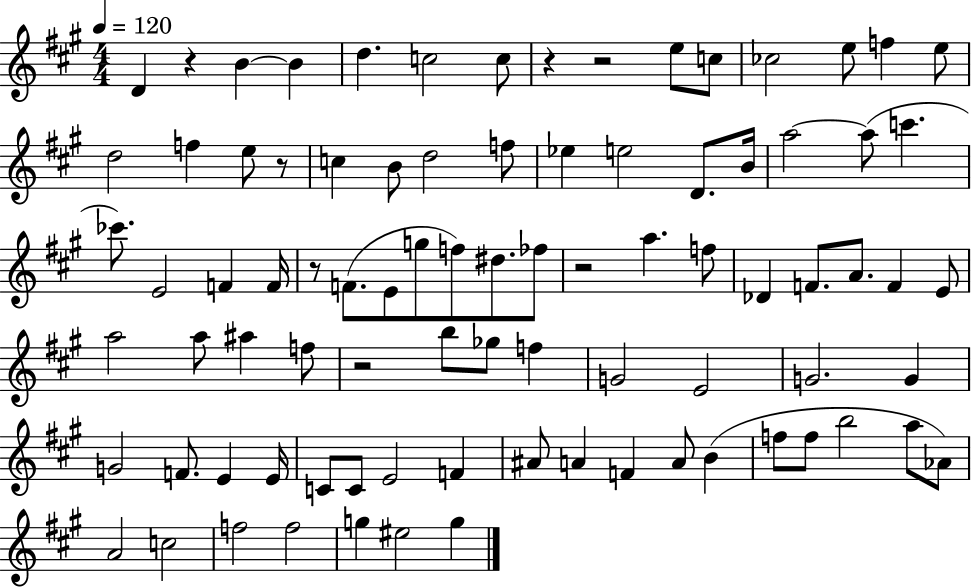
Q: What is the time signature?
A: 4/4